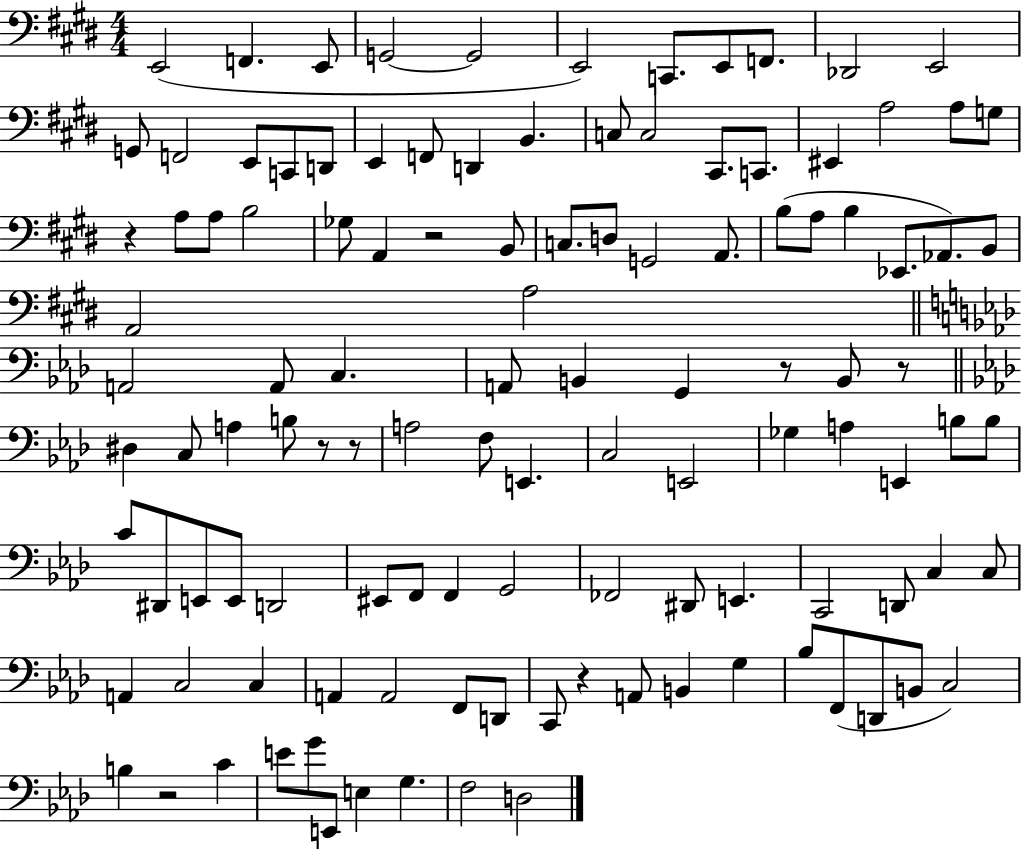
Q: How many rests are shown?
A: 8